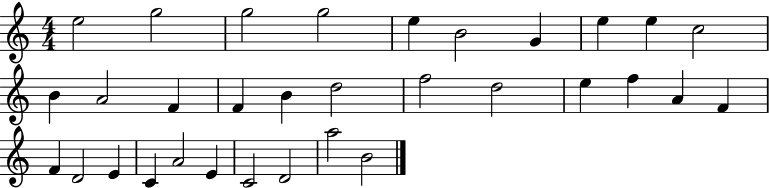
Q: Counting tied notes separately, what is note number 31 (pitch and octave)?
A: A5